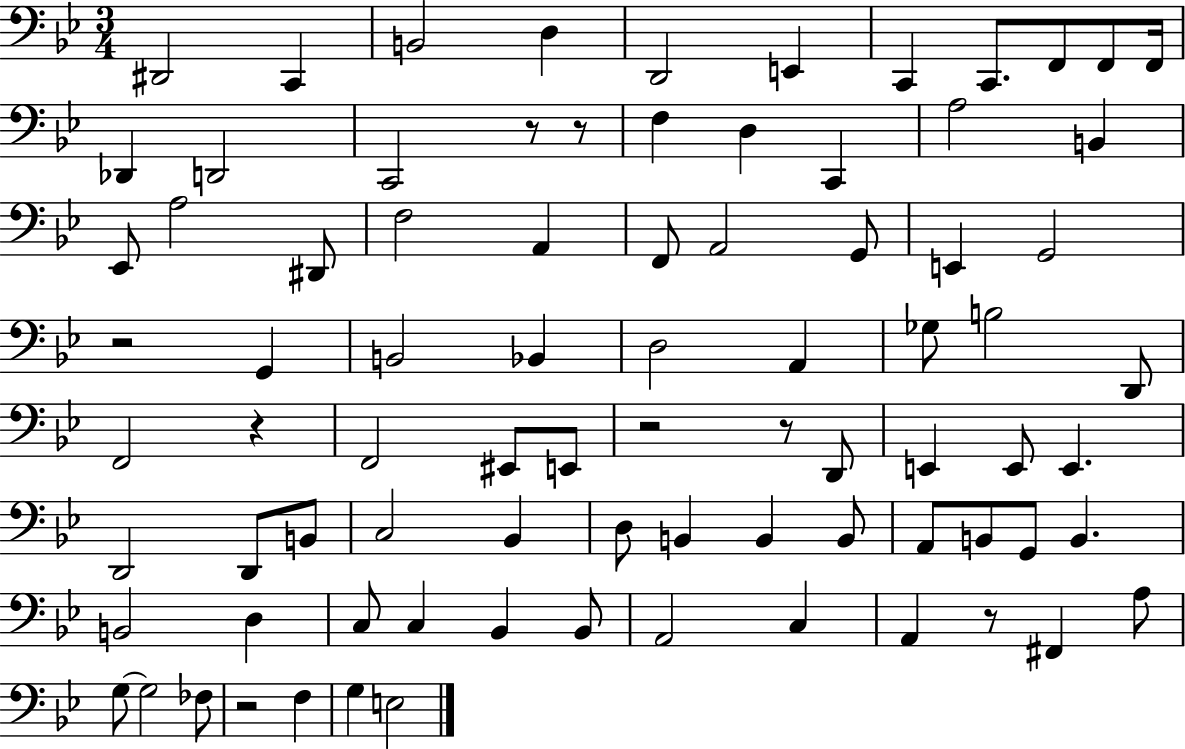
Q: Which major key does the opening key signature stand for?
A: Bb major